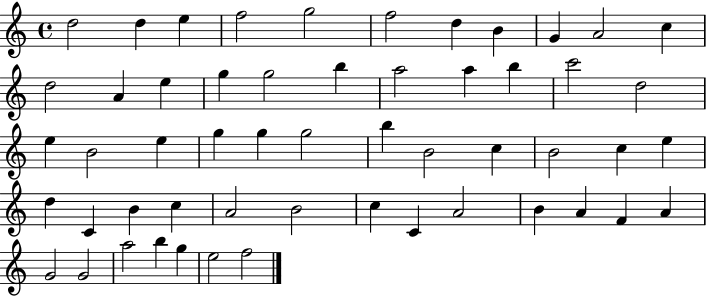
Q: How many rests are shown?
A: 0